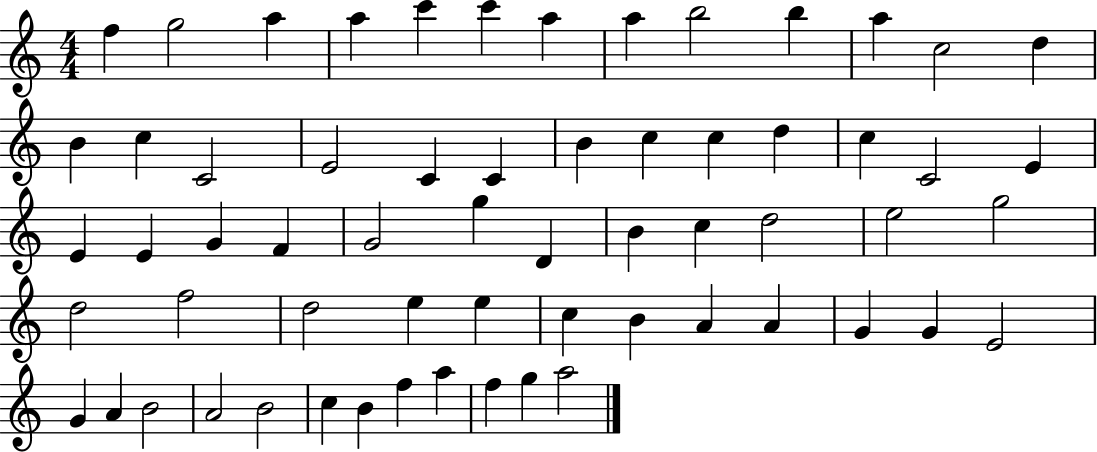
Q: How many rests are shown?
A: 0